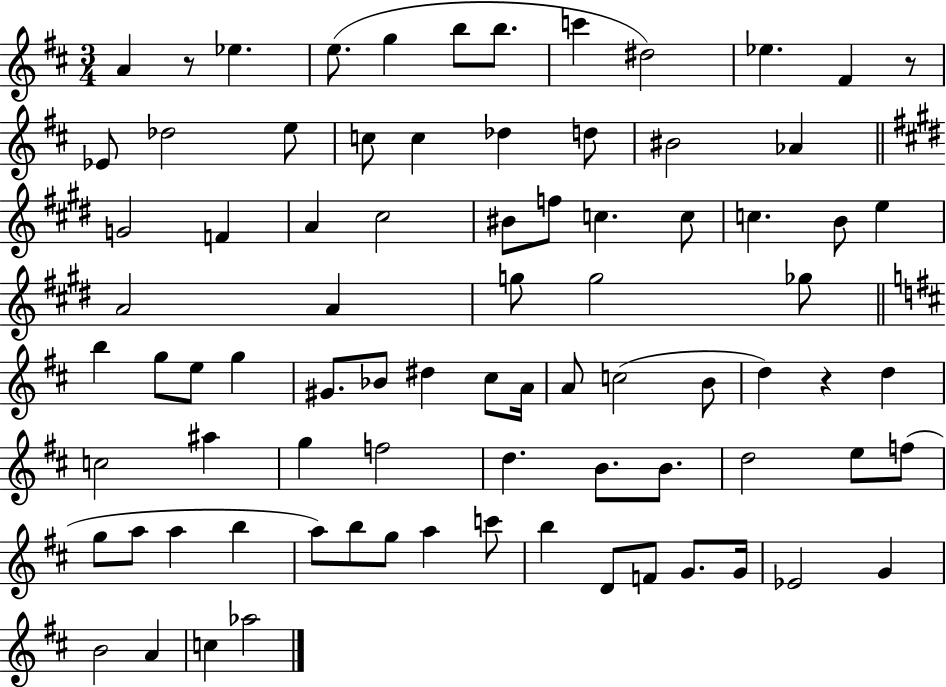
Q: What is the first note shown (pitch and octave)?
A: A4